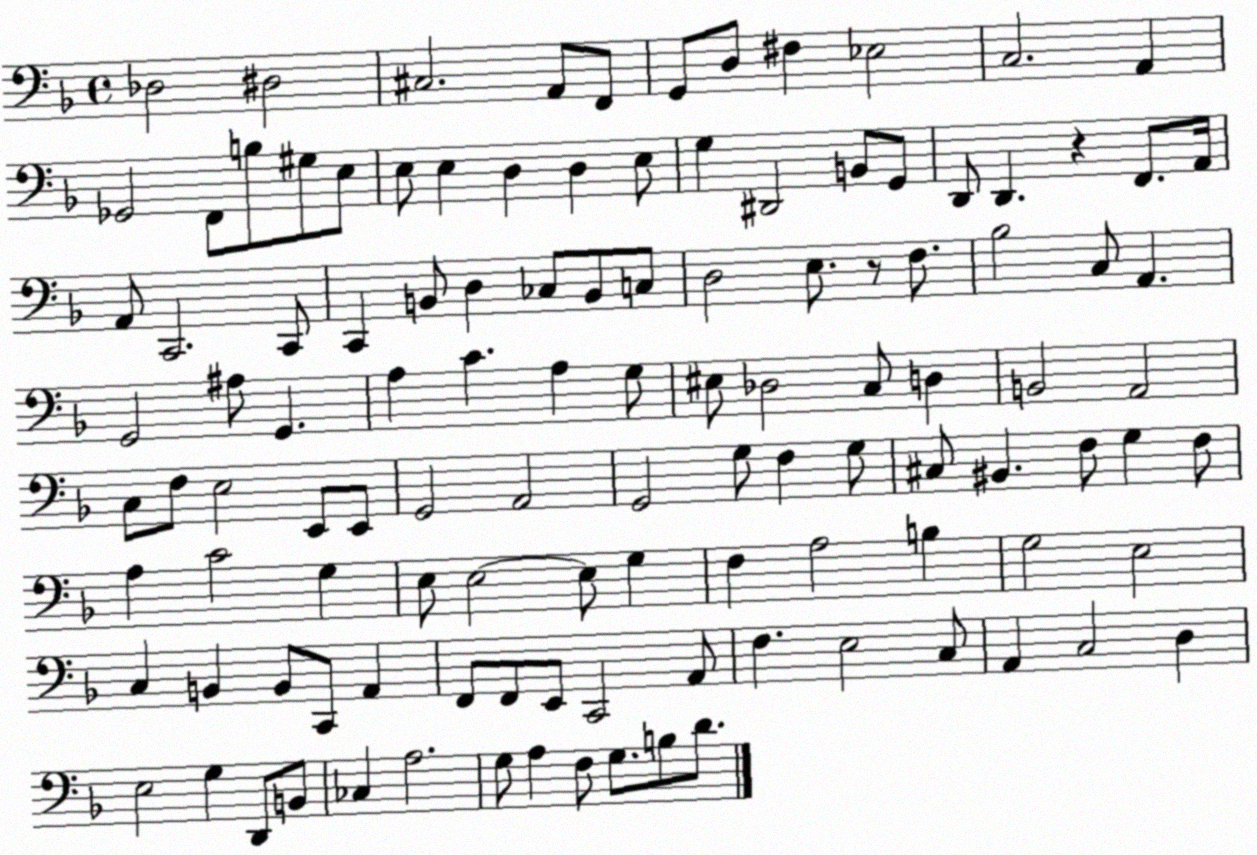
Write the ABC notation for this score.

X:1
T:
M:C
L:1/8
K:F clef=bass
_D,4 ^D,4 | ^C,6 A,, F,, | G,, D, ^F,2 _E,4 | C,6 A,,2 |
_G,,4 F,, =B, ^G, E, | E, E,2 D,2 D,2 E, | G,2 ^D,,4 =B,, G,, | D,, D,,3 z2 F,,3/2 A,,/2 |
A,, C,,6 C,, | C,,2 =B,, D,2 _C, =B,, =C, | D,4 E,3/2 z F,3/2 | B,4 C, A,,3 |
G,,4 ^A, G,,3 | A,2 C3 A,2 G, | ^E, _D,4 C, =D,2 | =B,,4 A,,4 |
C, F, E,4 E,, E,, | G,,4 A,,4 | G,,4 G, F,2 G, | ^C, ^B,,3 F, G,2 F, |
A,2 C4 G,2 | E, E,4- E, G,2 | F,2 A,4 =B,2 | G,4 E,4 |
C,2 =B,,2 =B,, C,, A,,2 | F,, F,, E,, C,,4 A,, | F,3 E,4 C, | A,,2 C,4 D,2 |
E,4 G,2 D,, =B,, | _C,2 A,6 | G, A,2 F, G,3/2 =B, D3/2 |]